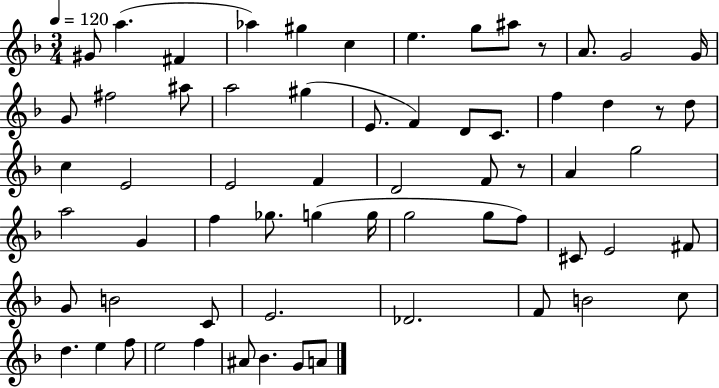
X:1
T:
M:3/4
L:1/8
Q:1/4=120
K:F
^G (a3 ^F2 | _a2) ^g2 c2 | e3 g ^a z | A3/2 G4 G/2 |
G ^f4 ^a | a4 (^g2 | E3/2 F2) D C3/2 | f2 d2 z d |
c2 E4 | E4 F2 | D4 F z | A2 g4 |
a4 G2 | f2 _g3/2 (=g2 =g/2 | g4 g f) | ^C E4 ^F |
G =B4 C | E6 | _D6 | F =B4 c |
d3 e2 f | e4 f2 | ^A B3 G =A |]